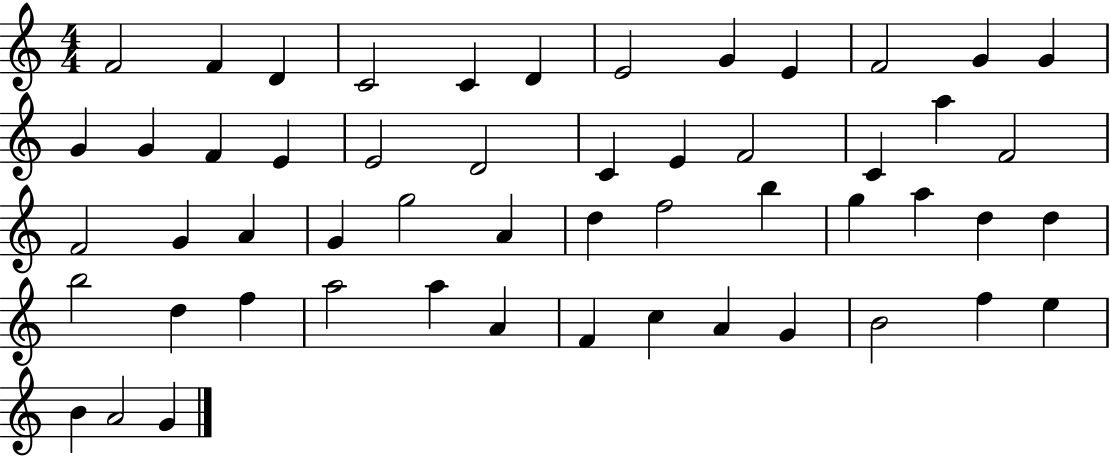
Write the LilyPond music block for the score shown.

{
  \clef treble
  \numericTimeSignature
  \time 4/4
  \key c \major
  f'2 f'4 d'4 | c'2 c'4 d'4 | e'2 g'4 e'4 | f'2 g'4 g'4 | \break g'4 g'4 f'4 e'4 | e'2 d'2 | c'4 e'4 f'2 | c'4 a''4 f'2 | \break f'2 g'4 a'4 | g'4 g''2 a'4 | d''4 f''2 b''4 | g''4 a''4 d''4 d''4 | \break b''2 d''4 f''4 | a''2 a''4 a'4 | f'4 c''4 a'4 g'4 | b'2 f''4 e''4 | \break b'4 a'2 g'4 | \bar "|."
}